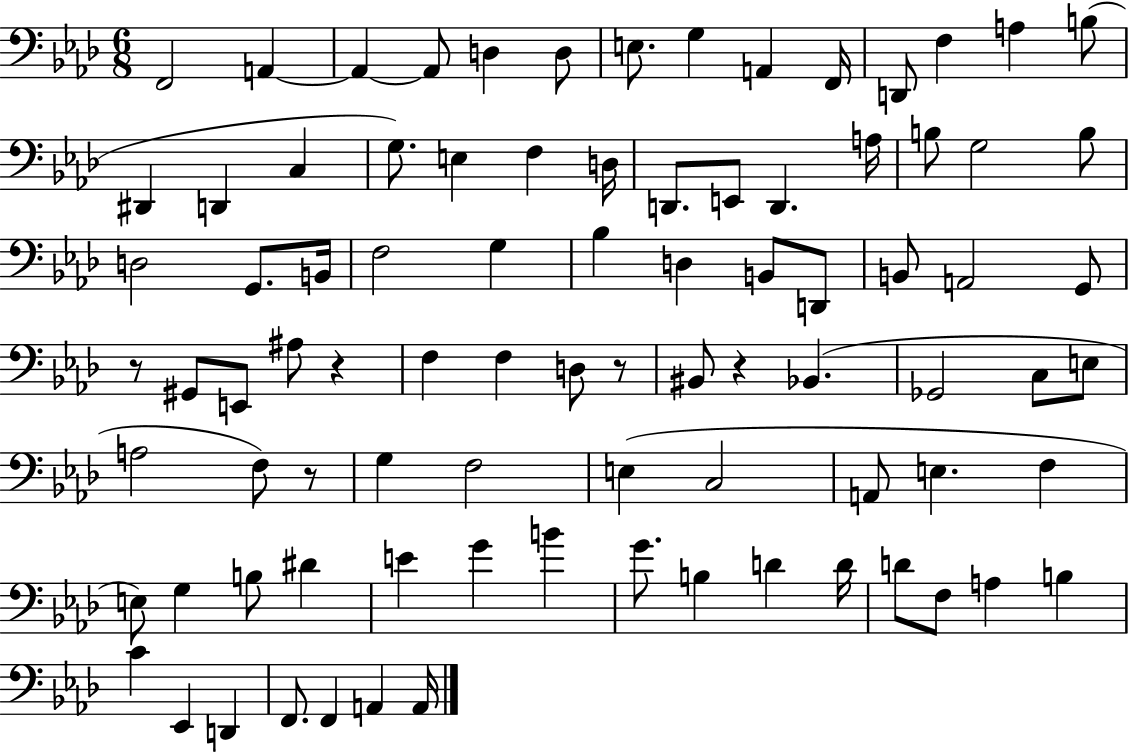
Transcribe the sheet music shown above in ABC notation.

X:1
T:
M:6/8
L:1/8
K:Ab clef=bass
F,,4 =A,,2- | =A,,2- =A,, =D,2 =D, | =E,3/2 G,2 =A,,2 F,,/2 | =D,, F,2 =A,2 (=B, |
^D,,2 =D,,2 C,2 | G,3/2) =E,2 F,2 =D,/2 | =D,,3/2 =E,, =D,,3 =A,/2 | =B, G,4 =B, |
=D,4 G,,3/2 =B,,/2 | F,4 G,2 | B,2 =D,2 =B,, =D,, | =B,, =A,,4 G,, |
z ^G,, =E,, ^A, z2 | F,2 F,2 =D, z | ^B,, z2 (_B,,3 | _G,,4 C, =E, |
=A,4 F,) z | G,2 F,4 | (=E,2 C,4 | =A,, =E,3 F,2 |
=E,) G,2 =B, ^D2 | =E2 G2 =B2 | G3/2 =B,2 =D2 =D/2 | =D F, =A,2 =B,2 |
C2 E,,2 =D,,2 | F,,3/2 F,,2 =A,,2 =A,,/2 |]